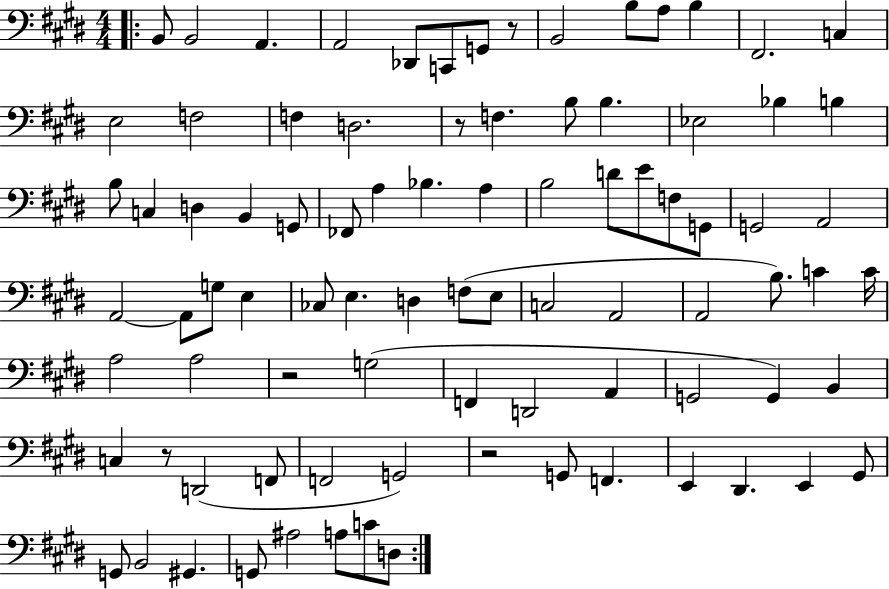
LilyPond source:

{
  \clef bass
  \numericTimeSignature
  \time 4/4
  \key e \major
  \repeat volta 2 { \bar ".|:" b,8 b,2 a,4. | a,2 des,8 c,8 g,8 r8 | b,2 b8 a8 b4 | fis,2. c4 | \break e2 f2 | f4 d2. | r8 f4. b8 b4. | ees2 bes4 b4 | \break b8 c4 d4 b,4 g,8 | fes,8 a4 bes4. a4 | b2 d'8 e'8 f8 g,8 | g,2 a,2 | \break a,2~ a,8 g8 e4 | ces8 e4. d4 f8( e8 | c2 a,2 | a,2 b8.) c'4 c'16 | \break a2 a2 | r2 g2( | f,4 d,2 a,4 | g,2 g,4) b,4 | \break c4 r8 d,2( f,8 | f,2 g,2) | r2 g,8 f,4. | e,4 dis,4. e,4 gis,8 | \break g,8 b,2 gis,4. | g,8 ais2 a8 c'8 d8 | }
}